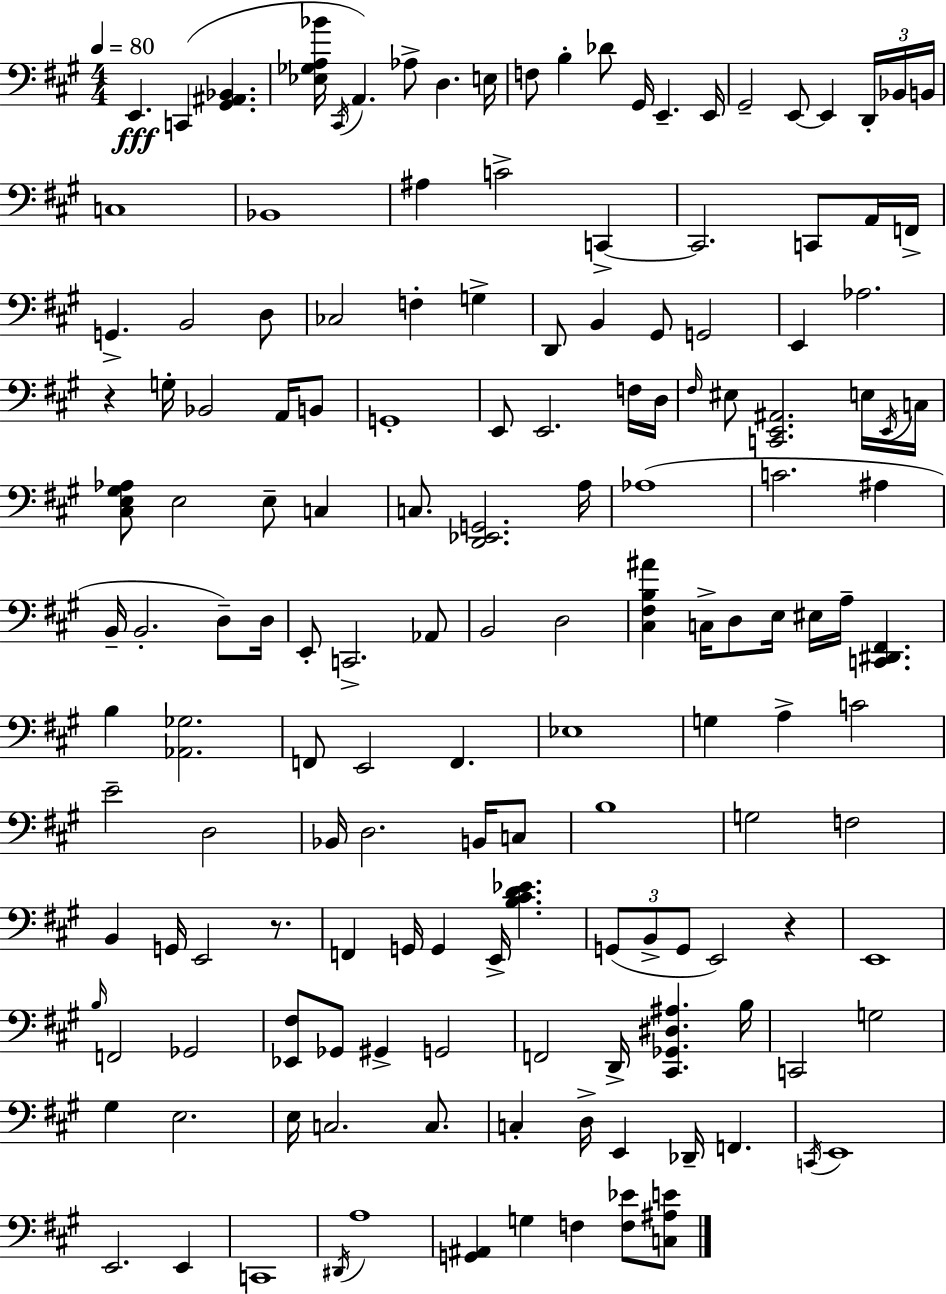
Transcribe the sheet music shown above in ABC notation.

X:1
T:
M:4/4
L:1/8
Q:1/4=80
K:A clef=bass
!fff!E,,3 (=C,,2 [G,,^A,,_B,,]3 | [_E,_G,A,_B]/2 {/C,,/2} A,,3) !accent!_A, D,3 =E,/2 | =F, .B,2 _D G,,/2 !tenuto!E,,3 E,,/2 | !tenuto!G,,4 E,,- E,,2 (3.D,,/2 _B,,/2 =B,,/2 |
=C,8 | _B,,8 | ^A,2 !accent!=C4 !accent!=C,,2- | =C,,6 =C,, A,,/2 !accent!=F,,/2 |
!accent!=G,,3 B,,4 D, | _C,4 .=F,2 !accent!=G,2 | D,, B,,2 G,, =G,,4 | E,,2 _A,6 |
z2 .=G,/2 _B,,4 A,,/2 =B,, | .=G,,8 | E,, E,,6 =F,/2 D,/2 | {F,/2} ^E, [=C,,=E,,^A,,]6 =E,/2 {/=E,,/2} =C,/2 |
[C,E,G,_A,] E,4 !tenuto!E, =C,2 | =C,3/2 [D,,_E,,=G,,]6 A,/2 | (_A,8 | =C6 ^A,2 |
!tenuto!B,,/2 .B,,6 !tenuto!D,) D,/2 | .E,, !accent!=C,,6 _A,, | B,,4 D,4 | [C,F,B,^A]2 !accent!=C,/2 D, E,/2 ^E,/2 !tenuto!=A,/2 [=C,,^D,,F,,]3 |
B,2 [_A,,_G,]6 | =F,, E,,4 =F,,3 | _E,8 | =G,2 !accent!A,2 =C4 |
!tenuto!E4 D,4 | _B,,/2 D,6 =B,,/2 =C, | B,8 | =G,4 =F,4 |
B,,2 =G,,/2 E,,4 z3/2 | =F,,2 =G,,/2 =G,,2 !accent!E,,/2 [B,CD_E]3 | (3(=G,, !accent!B,, =G,, E,,4) z2 | E,,8 |
{B,/2} =F,,4 _G,,4 | [_E,,F,] _G,, !accent!^G,,2 =G,,4 | =F,,4 !accent!D,,/2 [C,,_G,,^D,^A,]3 B,/2 | =C,,4 =G,4 |
G,2 E,6 | E,/2 =C,6 =C,3/2 | .=C,2 !accent!D,/2 E,,2 !tenuto!_D,,/2 =F,,3 | {/=C,,/2} E,,8 |
E,,6 E,,2 | =C,,8 | {/^D,,/2} A,8 | [=G,,^A,,]2 =G,2 =F,2 [=F,_E] [=C,^A,=E] |]